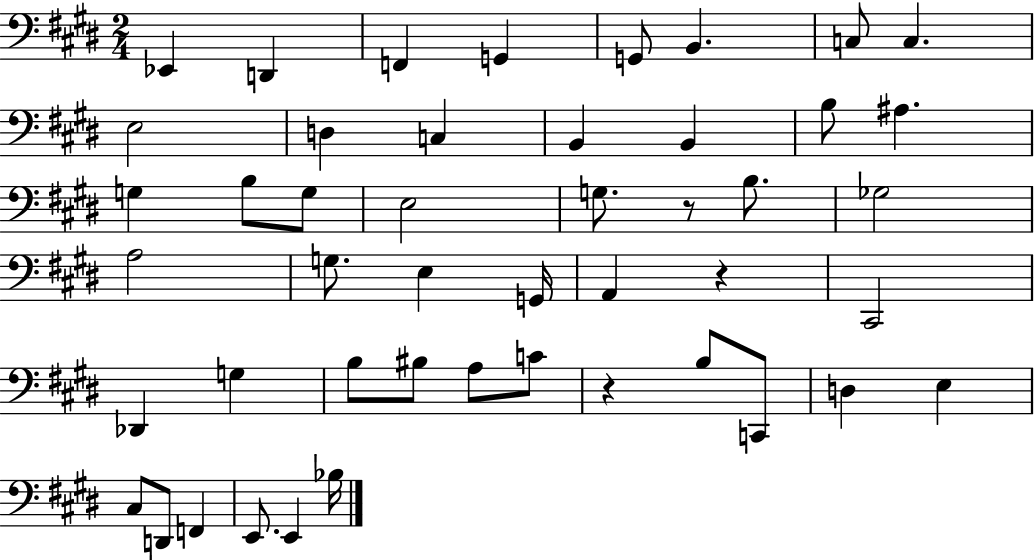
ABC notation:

X:1
T:
M:2/4
L:1/8
K:E clef=bass
_E,,2 =D,,2 | =F,,2 =G,,2 | =G,, B,,3 | =C, =C,3 |
E,4 | =D,2 =C,2 | B,,2 B,,2 | B, ^A,3 |
=G,2 B, =G, | E,4 | =G,3/2 z B,3/2 | _G,4 |
A,4 | =G,3/2 E,2 =G,,/2 | A,,2 z2 | C,,4 |
_D,,2 =G,2 | B, ^B, A, =C | z2 B, =C,, | =D,2 E,2 |
C, =D,, =F,,2 | E,,3/2 E,,2 _B,/2 |]